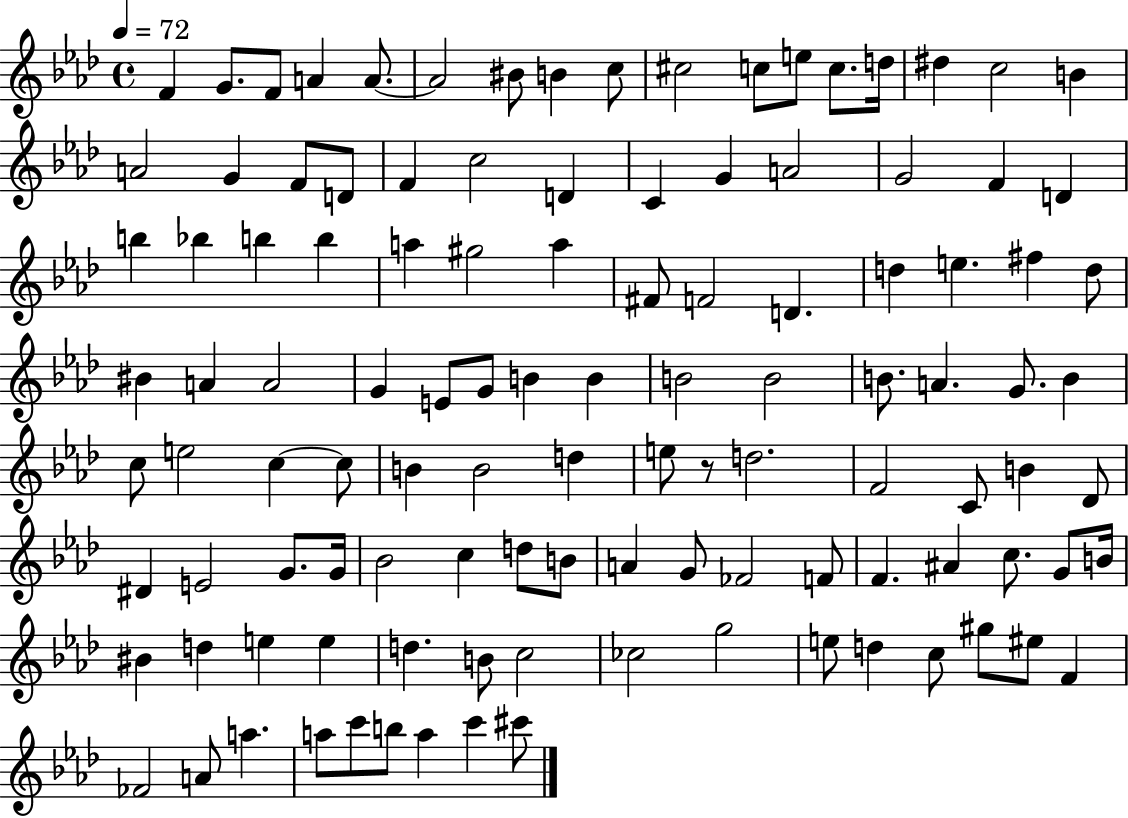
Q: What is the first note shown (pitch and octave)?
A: F4